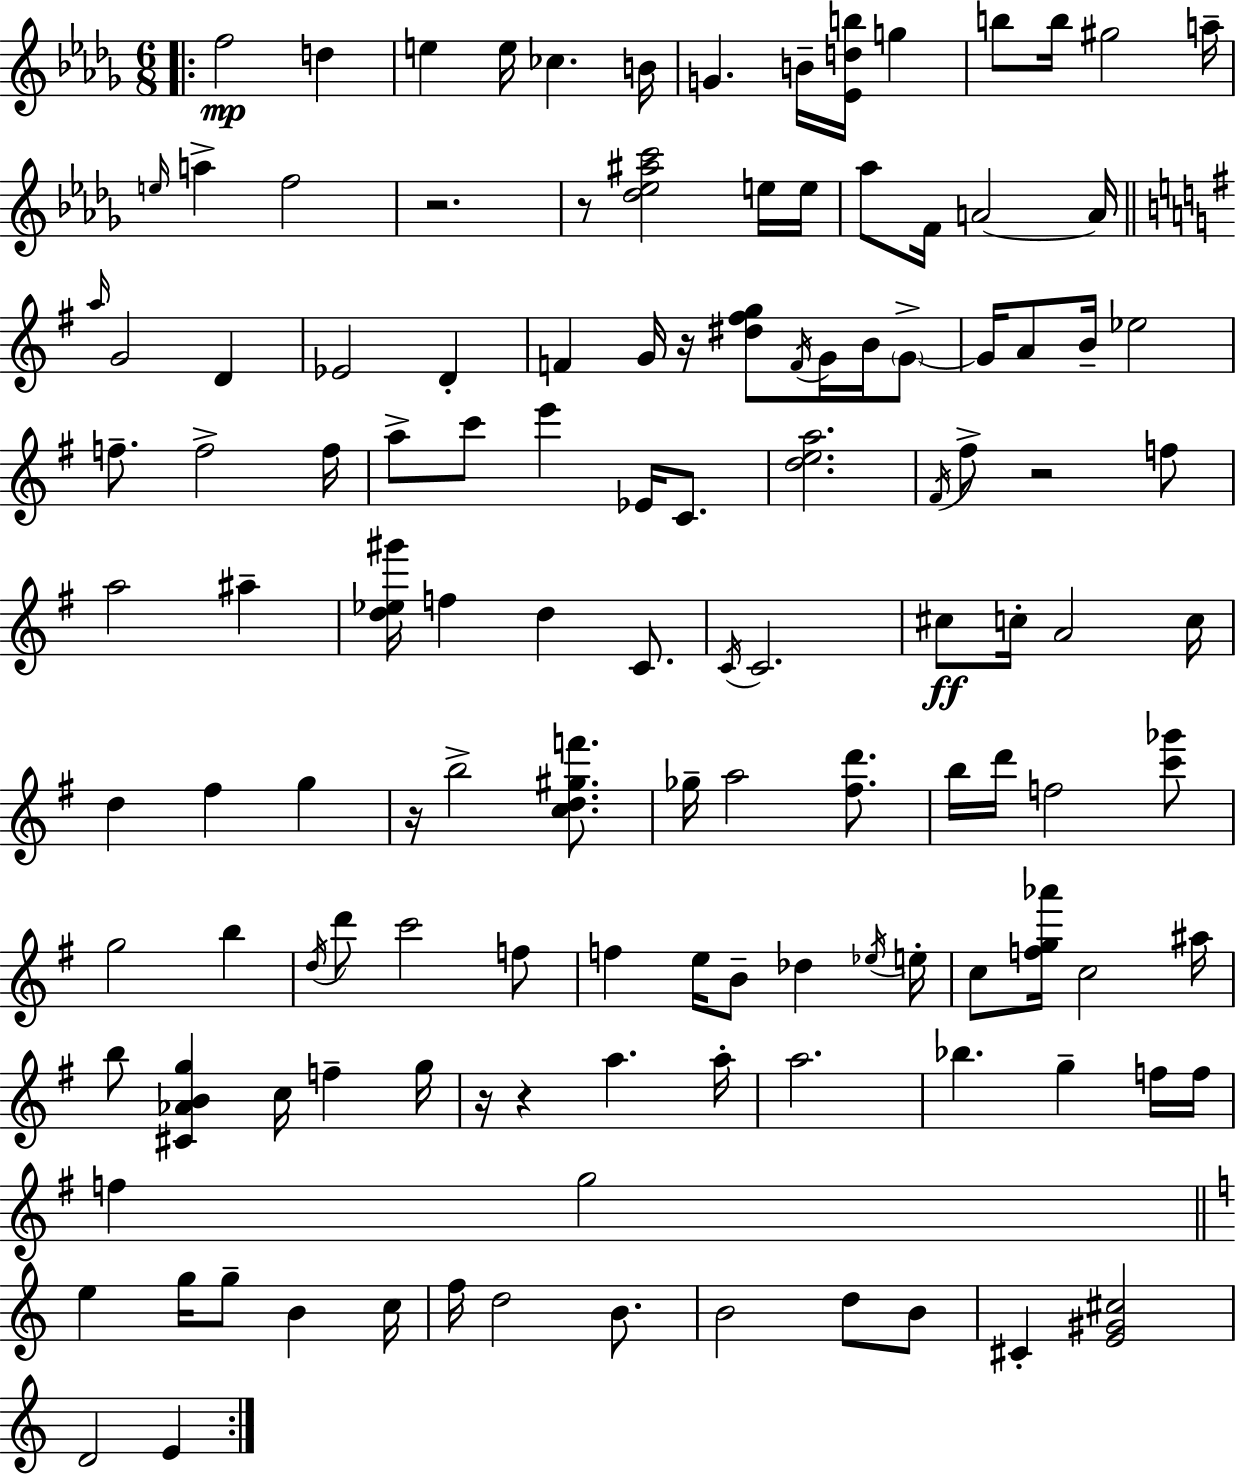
F5/h D5/q E5/q E5/s Cb5/q. B4/s G4/q. B4/s [Eb4,D5,B5]/s G5/q B5/e B5/s G#5/h A5/s {E5/s} A5/q F5/h R/h. R/e [Db5,Eb5,A#5,C6]/h E5/s E5/s Ab5/e F4/s A4/h A4/s {A5/s} G4/h D4/q Eb4/h D4/q F4/q G4/s R/s [D#5,F#5,G5]/e {F4/s} G4/s B4/s G4/e G4/s A4/e B4/s Eb5/h F5/e. F5/h F5/s A5/e C6/e E6/q Eb4/s C4/e. [D5,E5,A5]/h. {F#4/s} F#5/e R/h F5/e A5/h A#5/q [D5,Eb5,G#6]/s F5/q D5/q C4/e. {C4/s} C4/h. C#5/e C5/s A4/h C5/s D5/q F#5/q G5/q R/s B5/h [C5,D5,G#5,F6]/e. Gb5/s A5/h [F#5,D6]/e. B5/s D6/s F5/h [C6,Gb6]/e G5/h B5/q {D5/s} D6/e C6/h F5/e F5/q E5/s B4/e Db5/q {Eb5/s} E5/s C5/e [F5,G5,Ab6]/s C5/h A#5/s B5/e [C#4,Ab4,B4,G5]/q C5/s F5/q G5/s R/s R/q A5/q. A5/s A5/h. Bb5/q. G5/q F5/s F5/s F5/q G5/h E5/q G5/s G5/e B4/q C5/s F5/s D5/h B4/e. B4/h D5/e B4/e C#4/q [E4,G#4,C#5]/h D4/h E4/q